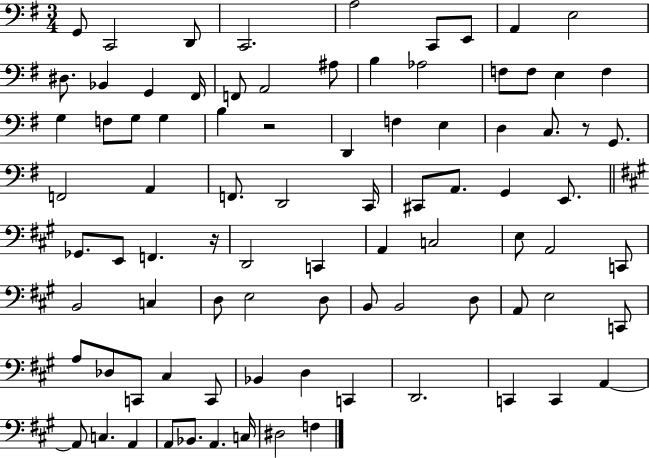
{
  \clef bass
  \numericTimeSignature
  \time 3/4
  \key g \major
  g,8 c,2 d,8 | c,2. | a2 c,8 e,8 | a,4 e2 | \break dis8. bes,4 g,4 fis,16 | f,8 a,2 ais8 | b4 aes2 | f8 f8 e4 f4 | \break g4 f8 g8 g4 | b4 r2 | d,4 f4 e4 | d4 c8. r8 g,8. | \break f,2 a,4 | f,8. d,2 c,16 | cis,8 a,8. g,4 e,8. | \bar "||" \break \key a \major ges,8. e,8 f,4. r16 | d,2 c,4 | a,4 c2 | e8 a,2 c,8 | \break b,2 c4 | d8 e2 d8 | b,8 b,2 d8 | a,8 e2 c,8 | \break a8 des8 c,8 cis4 c,8 | bes,4 d4 c,4 | d,2. | c,4 c,4 a,4~ | \break a,8 c4. a,4 | a,8 bes,8. a,4. c16 | dis2 f4 | \bar "|."
}